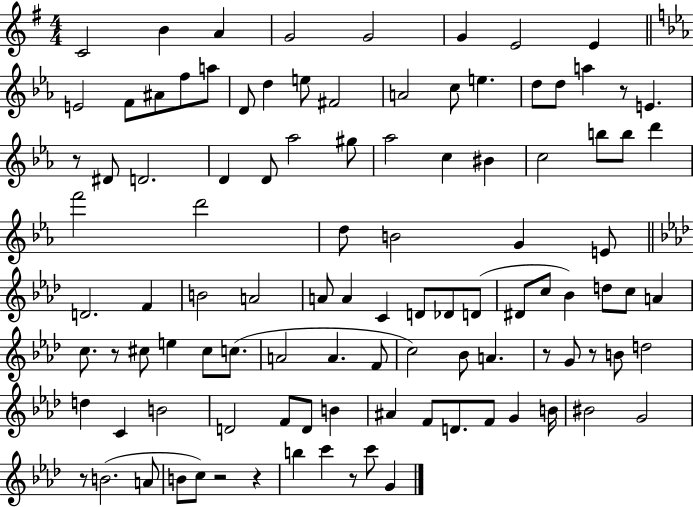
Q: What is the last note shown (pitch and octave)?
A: G4